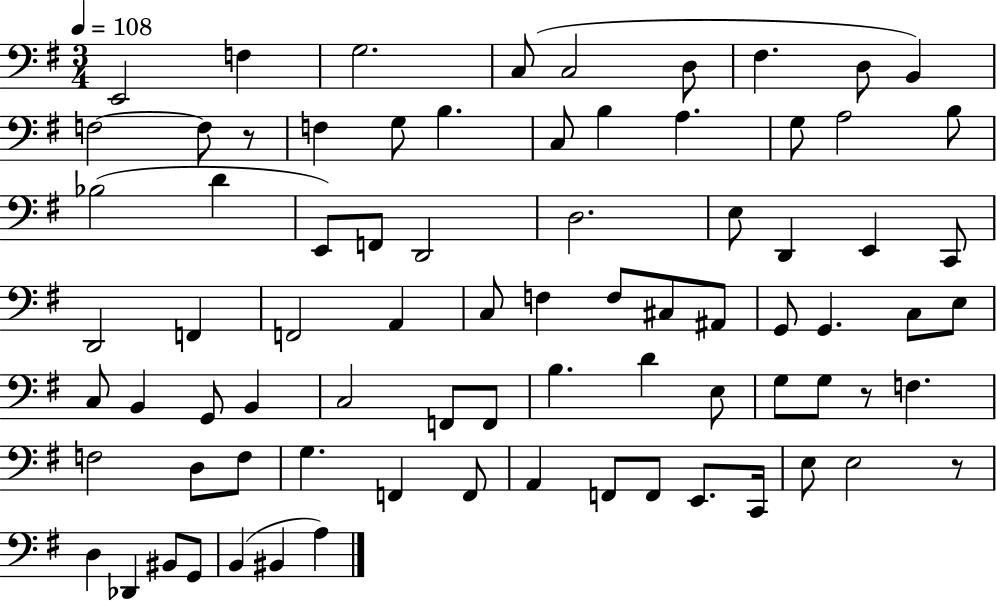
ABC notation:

X:1
T:
M:3/4
L:1/8
Q:1/4=108
K:G clef=bass
E,,4 =F,2 | G,6 | (C, C,4 D, | F,3 D, B,,2) |
=F,4- =F, z | =F,2 G, B,3 | C, B,2 A,3 | G, A,4 B, |
(_B,4 D2 | E,,) =F,, D,,4 | D,6 | E, D,,2 E,,2 C,, |
D,,4 =F,,2 | =F,,4 A,,2 | C, =F,2 =F, ^C, ^A,, | G,, G,,3 C, E, |
C, B,,2 G,, B,,2 | C,4 =F,, =F,, | B,3 D2 E, | G, G, z =F,3 |
=F,4 D, =F, | G,3 =F,,2 =F,, | A,,2 =F,, =F,, E,,3/2 C,,/2 | E, E,4 z |
D,2 _D,,2 ^B,, G,, | (B,,2 ^B,,2 A,2) |]